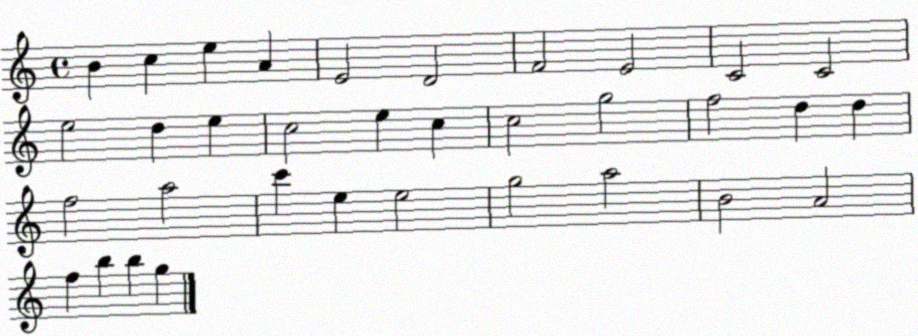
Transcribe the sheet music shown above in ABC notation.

X:1
T:
M:C
L:1/8
K:C
B2 c2 e2 A2 | E4 D4 | F4 E4 | C4 C4 |
e4 d2 e2 | c4 e2 c2 | c4 g4 | f4 d2 d2 |
f4 a4 | c'2 e2 e4 | g4 a4 | B4 A4 |
f2 b2 b2 g2 |]